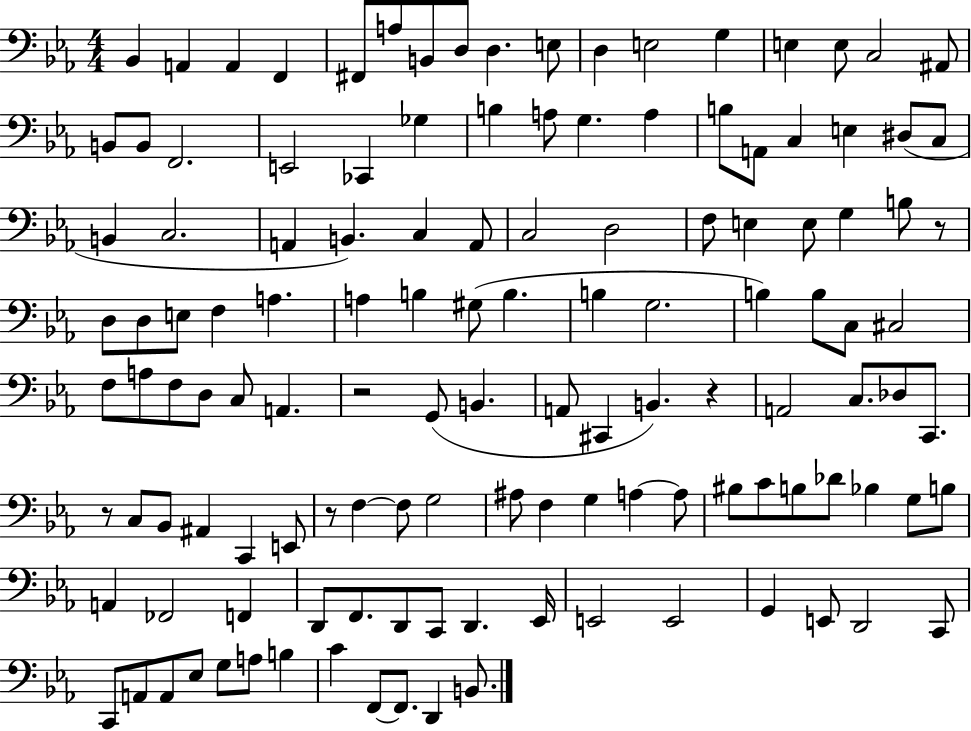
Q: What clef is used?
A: bass